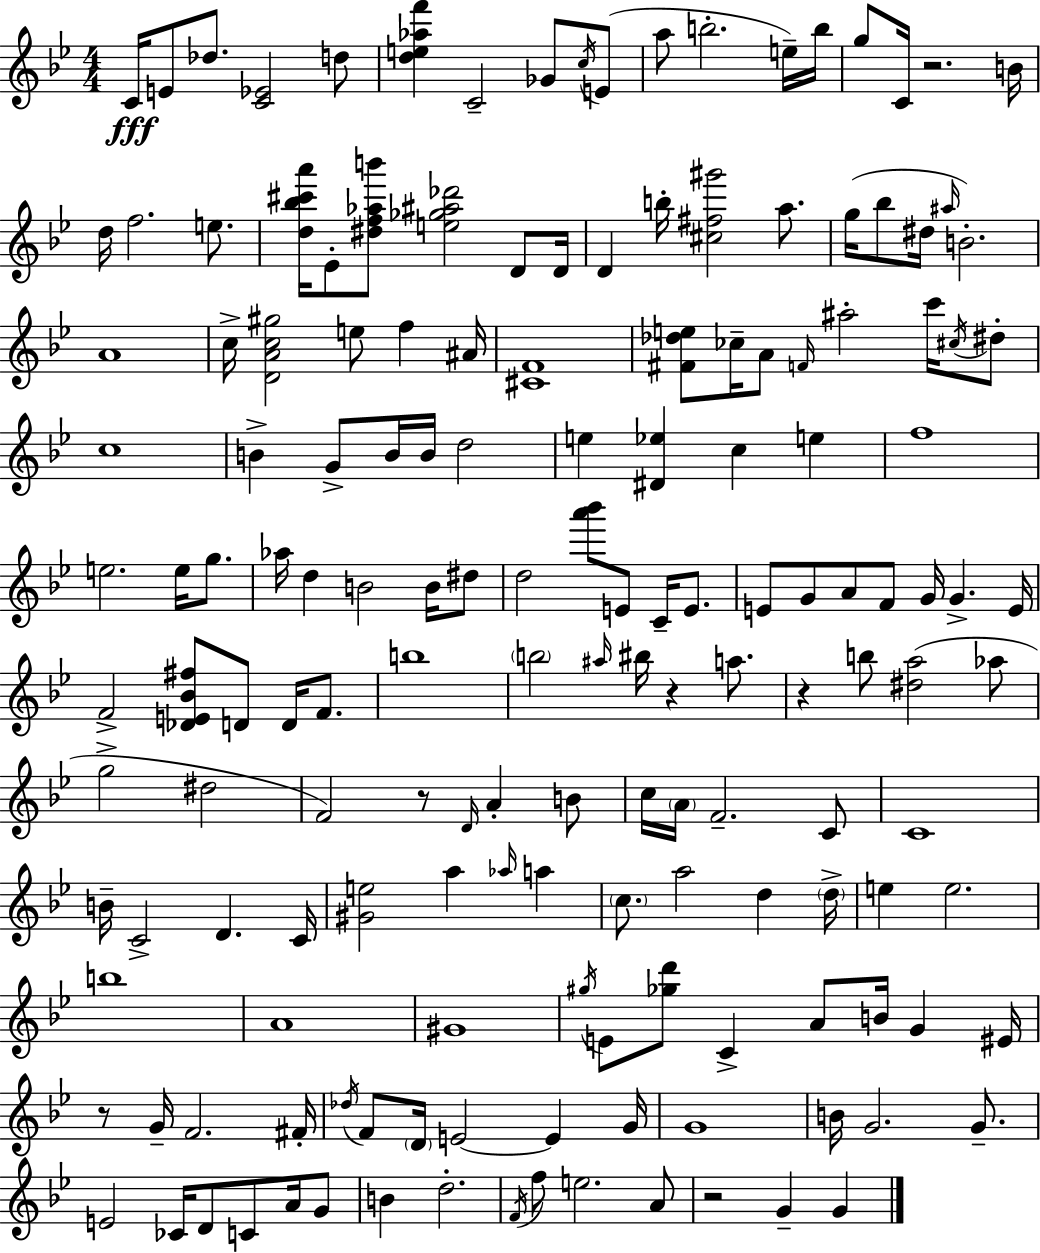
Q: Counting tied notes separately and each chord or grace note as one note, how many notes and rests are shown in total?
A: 163